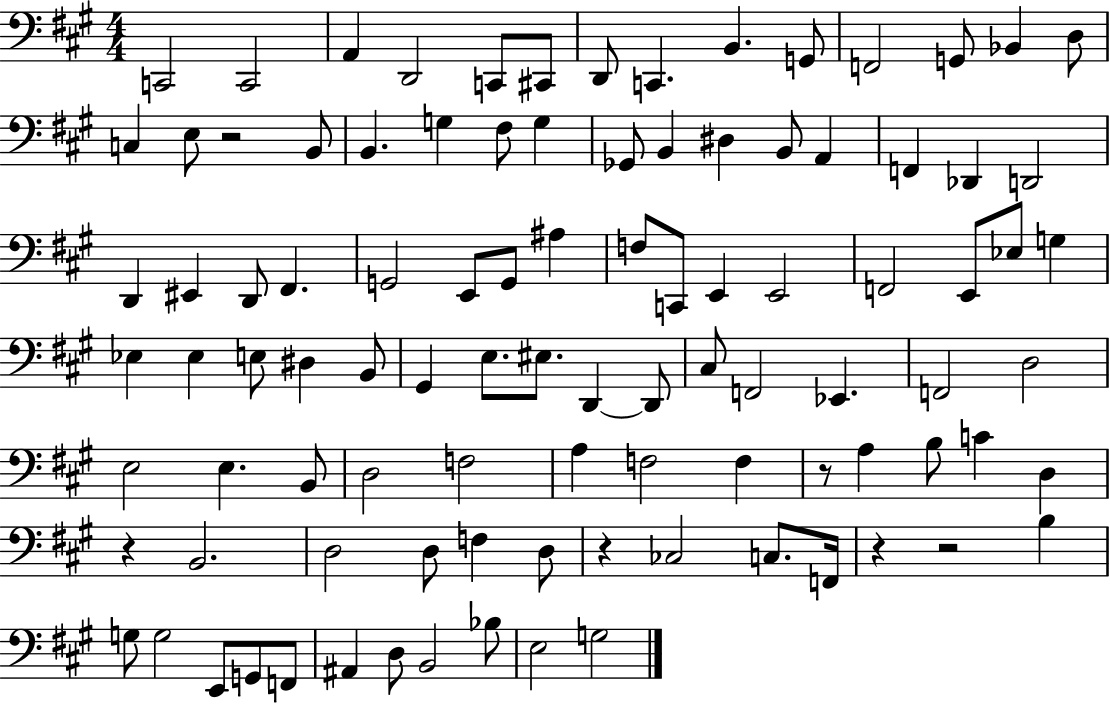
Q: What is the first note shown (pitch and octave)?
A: C2